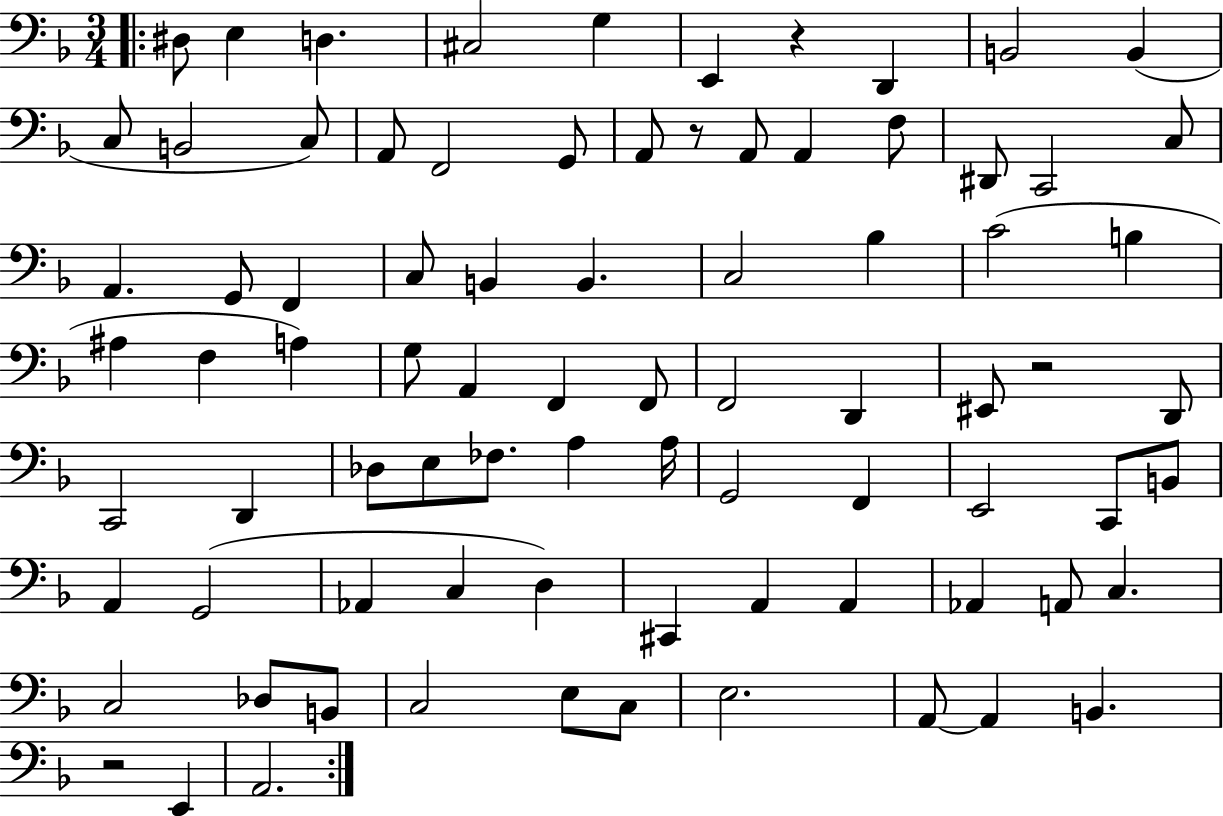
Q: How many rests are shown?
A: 4